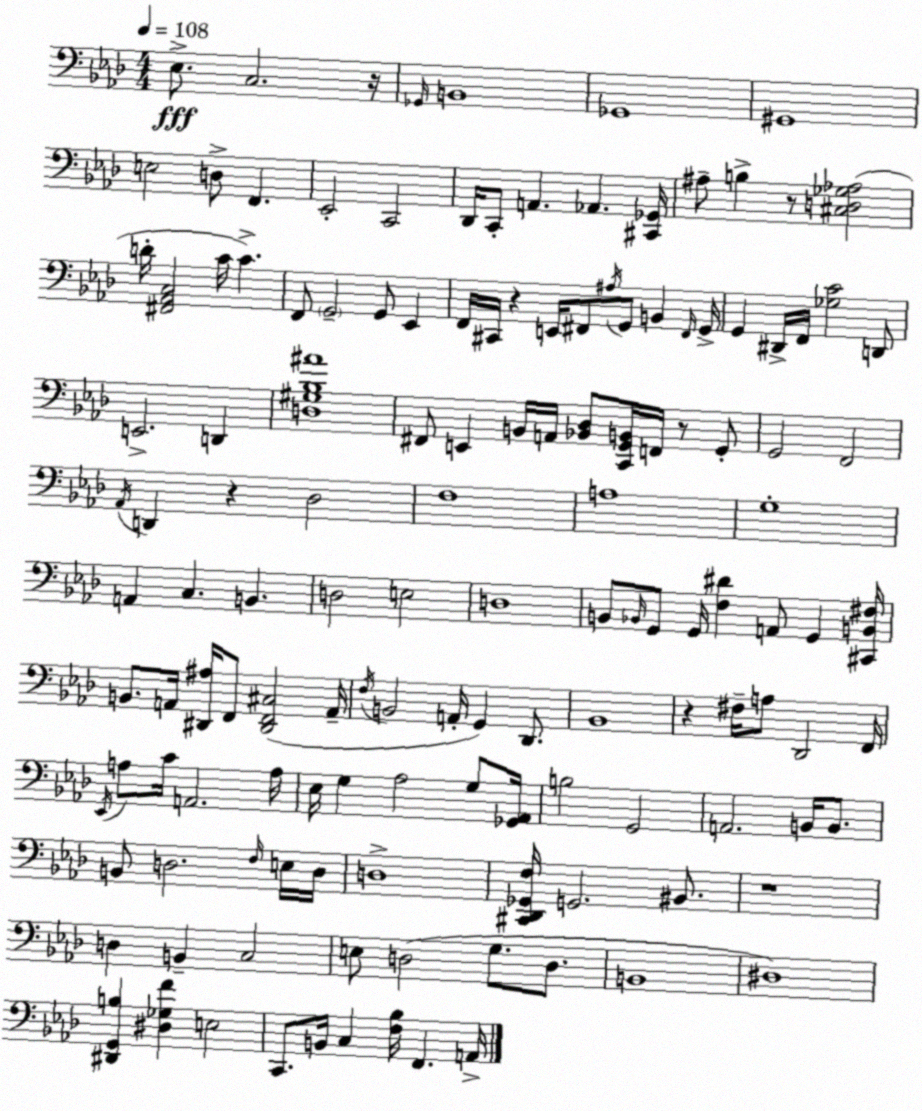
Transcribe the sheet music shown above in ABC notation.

X:1
T:
M:4/4
L:1/8
Q:1/4=108
K:Fm clef=bass
!fff!!accent!E,3/2 C,6 z/2 | {_G,,/2} =B,,8 | _G,,8 | ^G,,8 |
=E,4 !accent!=D, F,,3 | .E,,4 C,,4 | D,,/2 .C,, =A,,3 _A,,3 [^C,,_G,,]/2 | !tenuto!^A, !accent!=B,2 z ([^C,=D,_G,_A,]4 |
.=D/2 [^F,,A,,C,]4 C/2 !accent!C3) | F,, !tenuto!G,,4 G,, E,,2 | F,,/2 ^C,,/2 z2 =E,,/2 ^F,, {/^A,/2} G,, =B,,2 {^F,,/2} !accent!G,,/2 | G,,2 !accent!^D,,/2 F,,/2 [_G,C]4 =D,, |
!accent!=E,,6 =D,,2 | [=D,^G,B,^A]8 | ^F,, =E,,2 =B,,/2 =A,,/2 [_B,,D,] [C,,G,,=B,,]/2 =F,,/2 z .G,, | G,,4 F,,4 |
{/A,,/2} =D,,2 z2 _D,4 | F,8 | =A,8 | .G,8 |
=A,,2 C,3 =B,,3 | =D,4 =E,4 | =D,8 | =B,, {_B,,/2} G,, G,,/2 [F,^D]2 =A,, G,,2 [^C,,=B,,^F,]/2 |
=B,,3/2 =A,,/2 [^D,,^A,]/2 F,, ([^D,,F,,^C,]4 !tenuto!=A,,/2 | {/F,/2} =B,,4 .=A,,/2 G,,2) D,,3/2 | B,,8 | z2 !tenuto!^F,/2 =A, D,,4 =F,,/2 |
{/E,,/2} =A, C/2 =A,,6 =A,/2 | E,/2 G,2 A,4 G, [_G,,A,,]/2 | =B,4 G,,4 | =A,,6 =B,,/2 =B,,3/2 |
=B,, =D,6 {F,/2} =E,/2 =D,/2 | !accent!=D,8 | [^C,,D,,_G,,F,]/2 =G,,6 ^B,,3/2 | z8 |
=D,2 !tenuto!=B,,2 C,4 | =E, (=D,4 G,3/2 =D,3/2 | =B,,8 | ^D,8) |
[^D,,G,,=B,]2 [^D,_G,F]2 =E,4 | C,,3/2 =B,,/2 C,2 [F,_B,]/2 F,,3 !accent!=A,,/2 |]